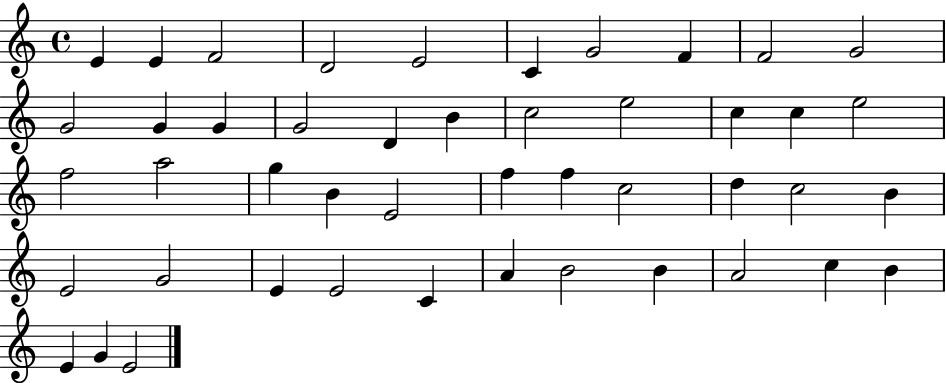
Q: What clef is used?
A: treble